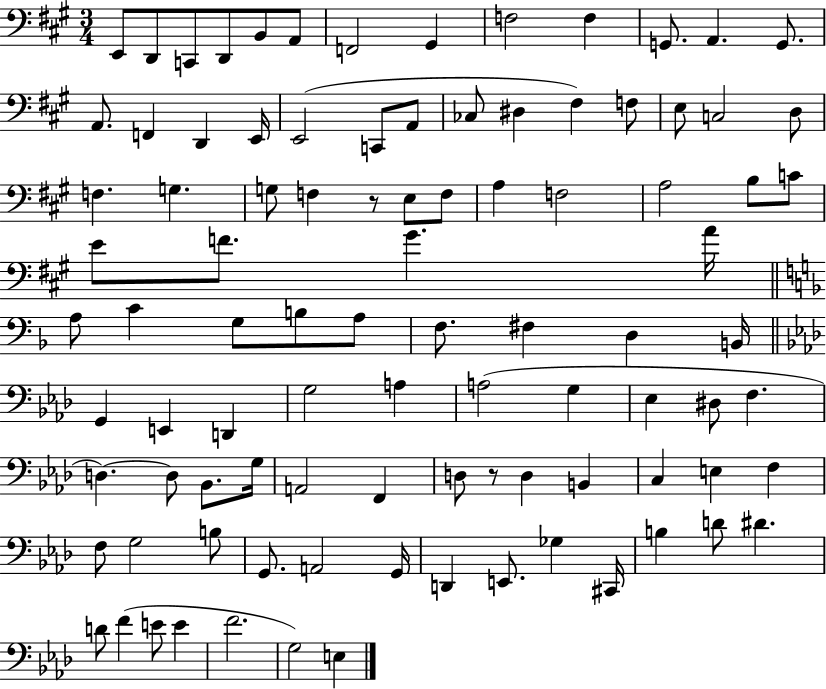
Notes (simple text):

E2/e D2/e C2/e D2/e B2/e A2/e F2/h G#2/q F3/h F3/q G2/e. A2/q. G2/e. A2/e. F2/q D2/q E2/s E2/h C2/e A2/e Cb3/e D#3/q F#3/q F3/e E3/e C3/h D3/e F3/q. G3/q. G3/e F3/q R/e E3/e F3/e A3/q F3/h A3/h B3/e C4/e E4/e F4/e. G#4/q. A4/s A3/e C4/q G3/e B3/e A3/e F3/e. F#3/q D3/q B2/s G2/q E2/q D2/q G3/h A3/q A3/h G3/q Eb3/q D#3/e F3/q. D3/q. D3/e Bb2/e. G3/s A2/h F2/q D3/e R/e D3/q B2/q C3/q E3/q F3/q F3/e G3/h B3/e G2/e. A2/h G2/s D2/q E2/e. Gb3/q C#2/s B3/q D4/e D#4/q. D4/e F4/q E4/e E4/q F4/h. G3/h E3/q